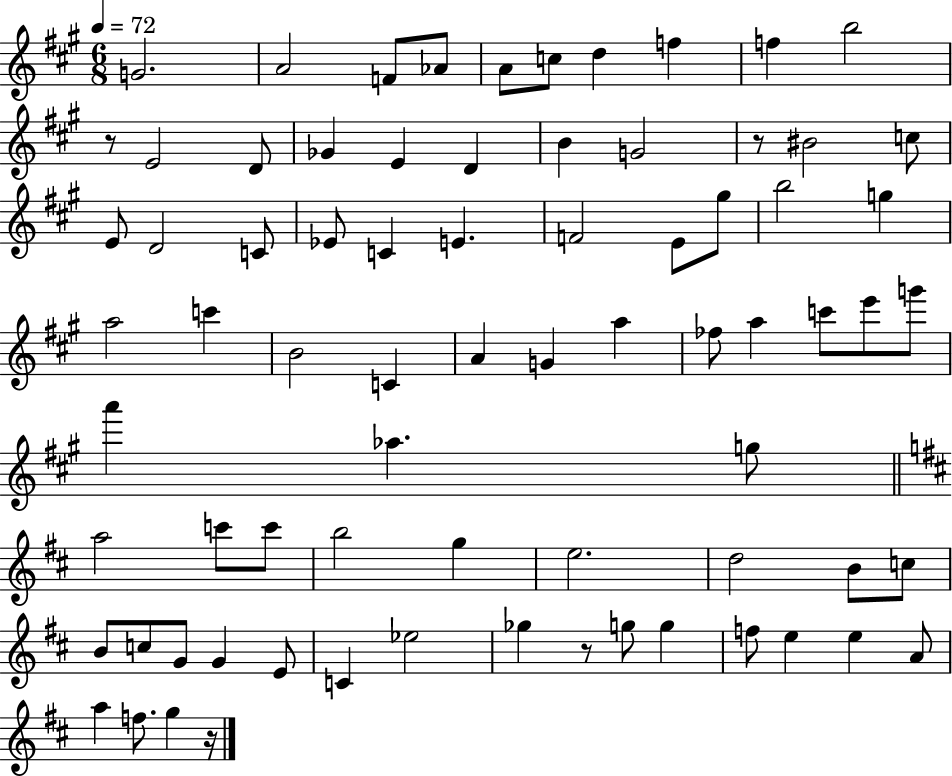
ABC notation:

X:1
T:
M:6/8
L:1/8
Q:1/4=72
K:A
=G6 | A4 =F _A | A =c d2 =f2 | =f2 b4 |
z E4 D | _G2 E2 D2 | B2 =G4 | z ^B4 =c |
E D4 =C | _E =C2 =E3 | =F4 E g | b4 =g2 |
a4 =c'2 | B4 =C2 | A2 =G2 a2 | _f a2 =c' e' =g' |
a'2 _a3 =g ||
K:D
a4 =c' =c' | b4 g2 | e6 | d4 B =c |
B =c G G2 E | =C2 _e4 | _g2 z =g =g2 | =f e2 e2 A |
a2 =f3/2 g2 z/2 |]